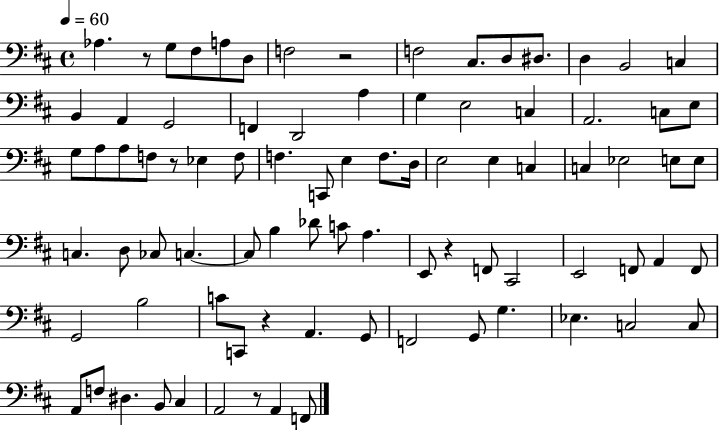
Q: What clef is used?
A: bass